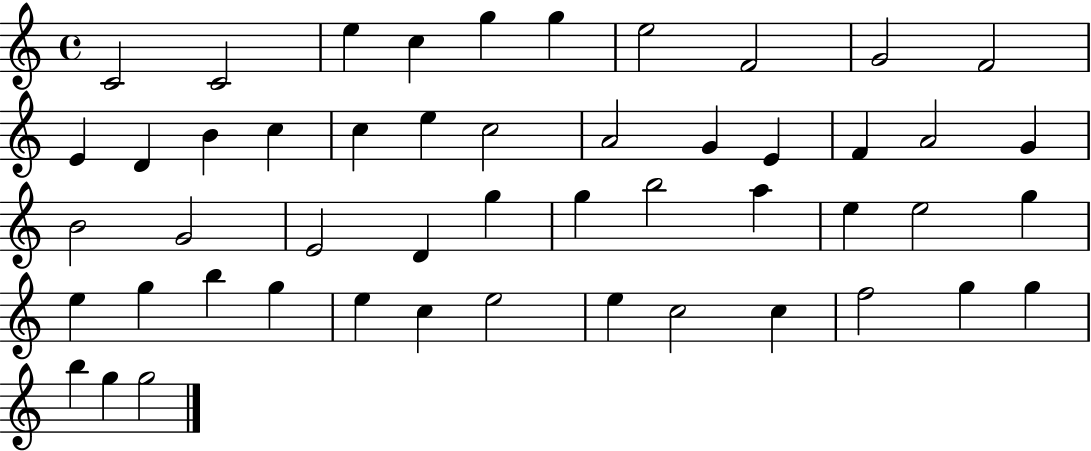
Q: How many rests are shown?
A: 0